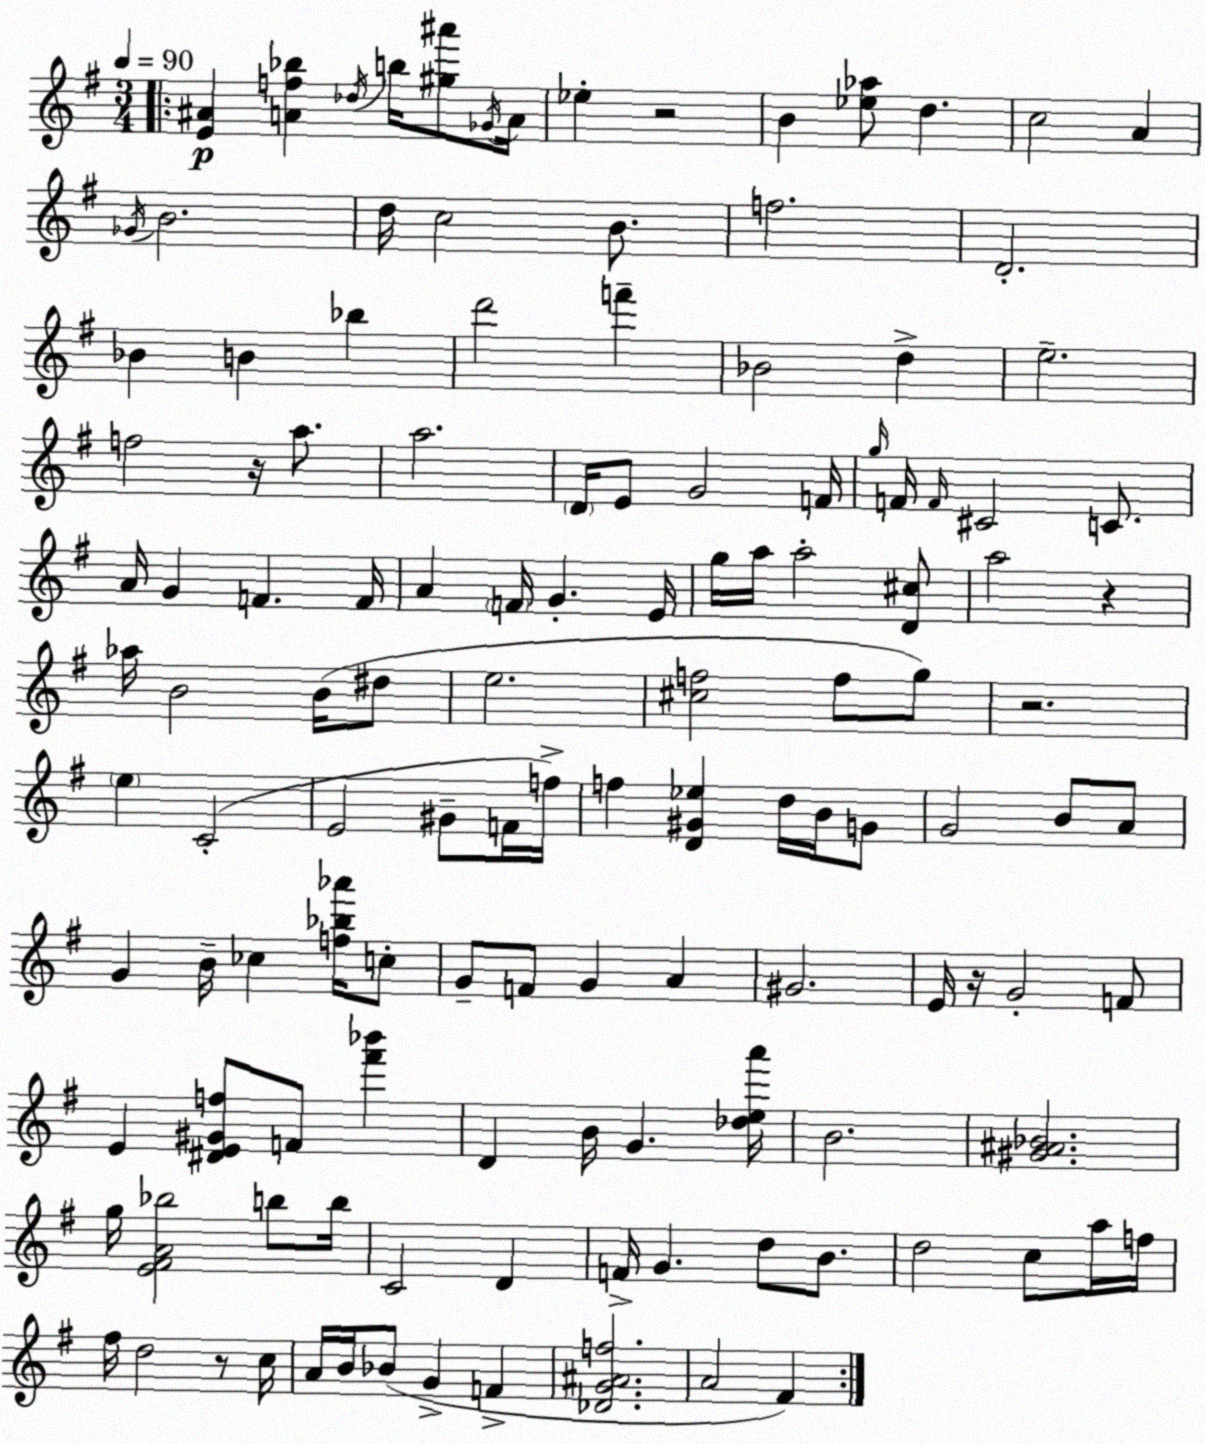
X:1
T:
M:3/4
L:1/8
Q:1/4=90
K:Em
|: !p![E^A]2 [=A=f_b]2 {/_d/2} =b/2 [^g^a'] {/_G/2} =A/2 | ._e2 z4 | B2 [_e_a] d3 | c4 A2 |
{/_G/2} B6 | d/2 c4 B3/2 | =f6 | .D6 |
_B2 =B2 _b2 | d'4 !tenuto!=f'2 | _B4 !accent!d2 | !tenuto!e6 |
=f4 z/2 a3/2 | a6 | D/2 E G4 =F/2 | {g/2} =F/2 {=F/2} ^C4 =C3/2 |
A/2 G2 =F3 =F/2 | A2 =F/2 .G3 E/2 | g/2 a/2 .a4 [D^c] | a4 z2 |
_a/2 B4 (B/2 ^d | e6 | [^c=f]4 =f g) | z6 |
e2 (.C4 | E4 !tenuto!^G =F/2 !accent!=f/2) | =f2 [D^G_e]2 d/2 B/2 =G | G4 B A |
G2 !tenuto!B/2 _c2 [=f_b_a']/2 .=c | !tenuto!G =F G2 A2 | ^G6 | E/2 z/2 .G4 =F |
E2 [^DE^G=f] =F [^f'_b']2 | D2 B/2 G3 [_dea']/2 | B6 | [^G^A_B]6 |
g/2 [EFA_b]4 =b =b/2 | C4 D2 | !accent!=F/2 G3 d B3/2 | d4 c a/2 =f/2 |
f/2 d4 z c/2 | A/2 B/2 (_B !accent!G2 !accent!=F2 | [_DG^A=f]6 | A4 F2) :|